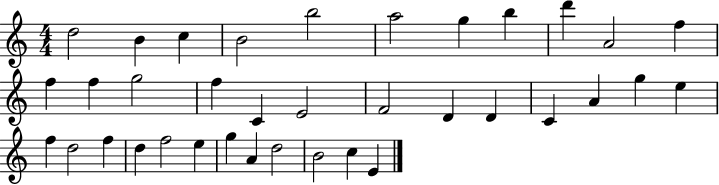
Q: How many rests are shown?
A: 0